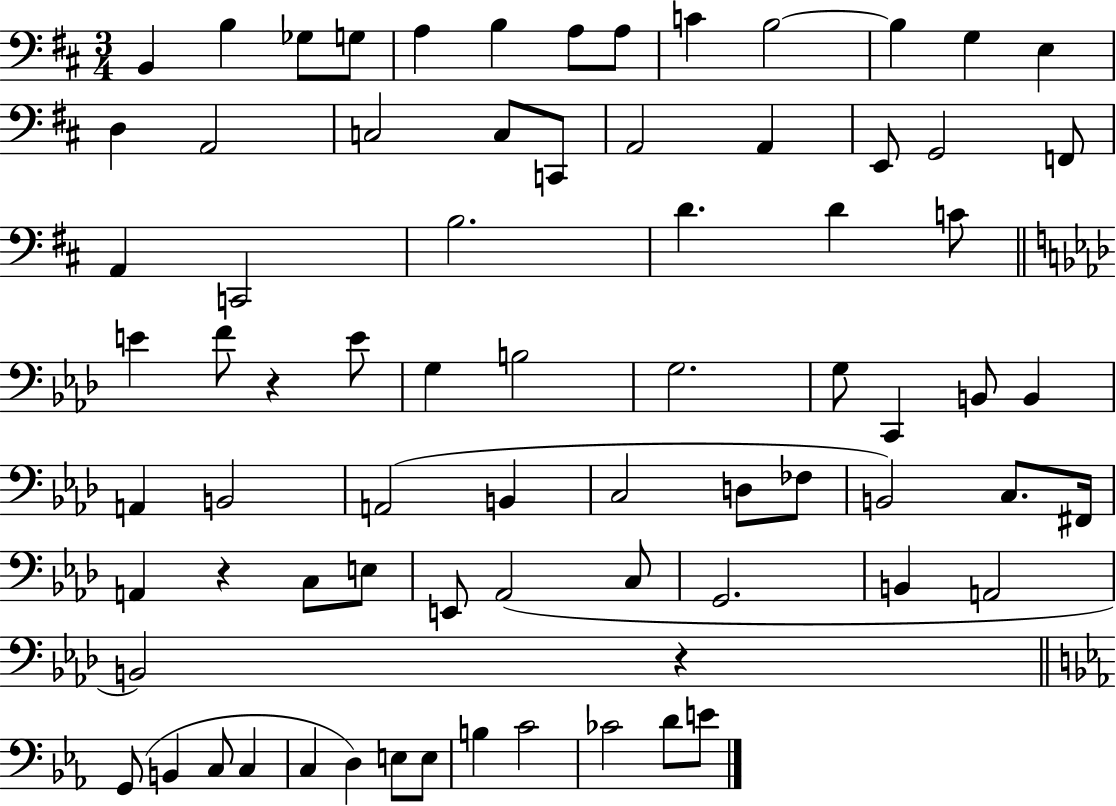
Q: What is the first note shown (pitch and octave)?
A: B2